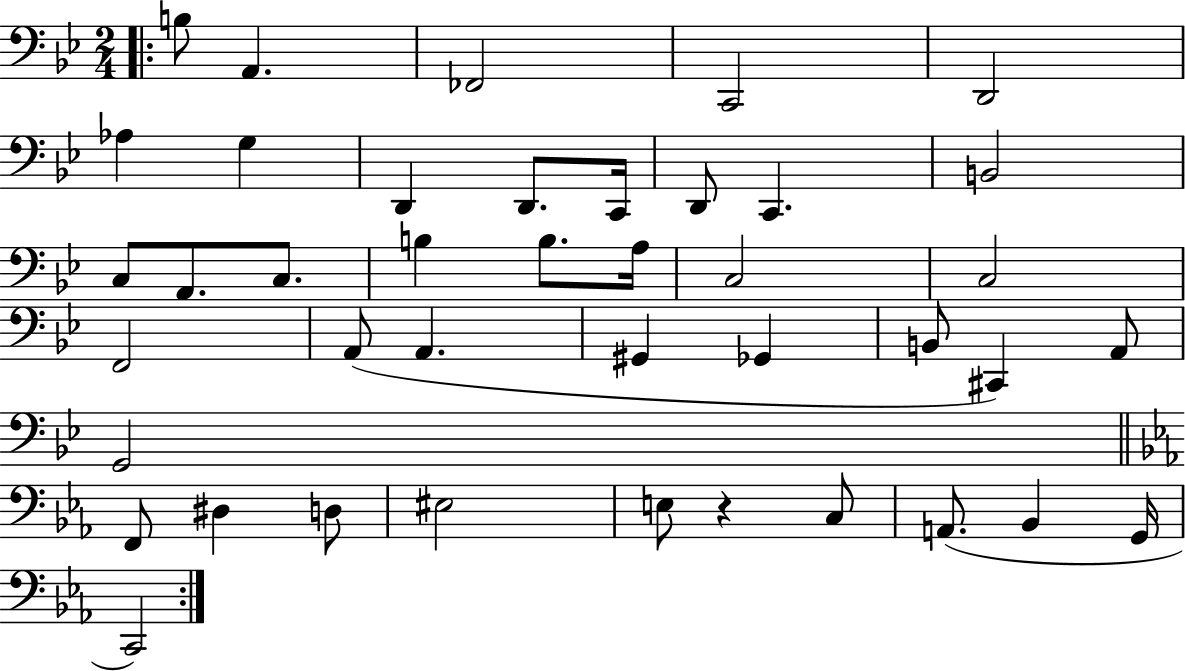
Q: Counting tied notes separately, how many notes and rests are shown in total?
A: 41